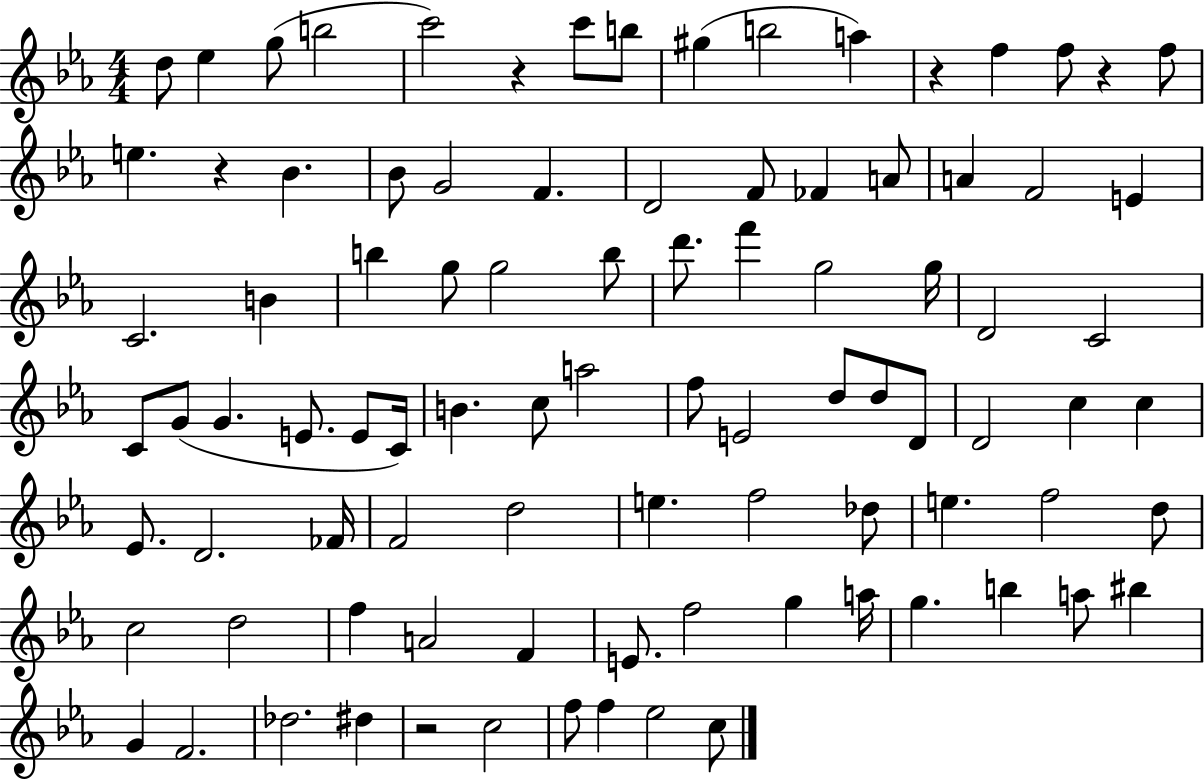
D5/e Eb5/q G5/e B5/h C6/h R/q C6/e B5/e G#5/q B5/h A5/q R/q F5/q F5/e R/q F5/e E5/q. R/q Bb4/q. Bb4/e G4/h F4/q. D4/h F4/e Fb4/q A4/e A4/q F4/h E4/q C4/h. B4/q B5/q G5/e G5/h B5/e D6/e. F6/q G5/h G5/s D4/h C4/h C4/e G4/e G4/q. E4/e. E4/e C4/s B4/q. C5/e A5/h F5/e E4/h D5/e D5/e D4/e D4/h C5/q C5/q Eb4/e. D4/h. Fb4/s F4/h D5/h E5/q. F5/h Db5/e E5/q. F5/h D5/e C5/h D5/h F5/q A4/h F4/q E4/e. F5/h G5/q A5/s G5/q. B5/q A5/e B#5/q G4/q F4/h. Db5/h. D#5/q R/h C5/h F5/e F5/q Eb5/h C5/e